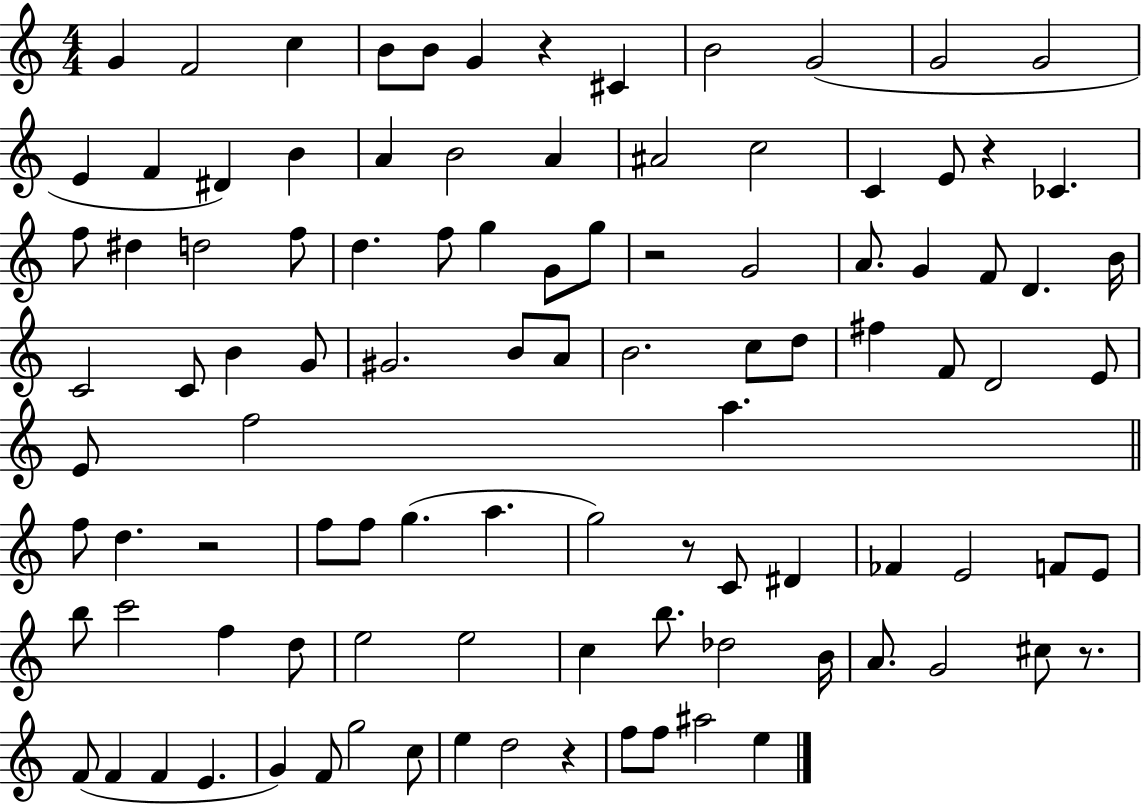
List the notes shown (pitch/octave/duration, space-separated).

G4/q F4/h C5/q B4/e B4/e G4/q R/q C#4/q B4/h G4/h G4/h G4/h E4/q F4/q D#4/q B4/q A4/q B4/h A4/q A#4/h C5/h C4/q E4/e R/q Cb4/q. F5/e D#5/q D5/h F5/e D5/q. F5/e G5/q G4/e G5/e R/h G4/h A4/e. G4/q F4/e D4/q. B4/s C4/h C4/e B4/q G4/e G#4/h. B4/e A4/e B4/h. C5/e D5/e F#5/q F4/e D4/h E4/e E4/e F5/h A5/q. F5/e D5/q. R/h F5/e F5/e G5/q. A5/q. G5/h R/e C4/e D#4/q Fb4/q E4/h F4/e E4/e B5/e C6/h F5/q D5/e E5/h E5/h C5/q B5/e. Db5/h B4/s A4/e. G4/h C#5/e R/e. F4/e F4/q F4/q E4/q. G4/q F4/e G5/h C5/e E5/q D5/h R/q F5/e F5/e A#5/h E5/q